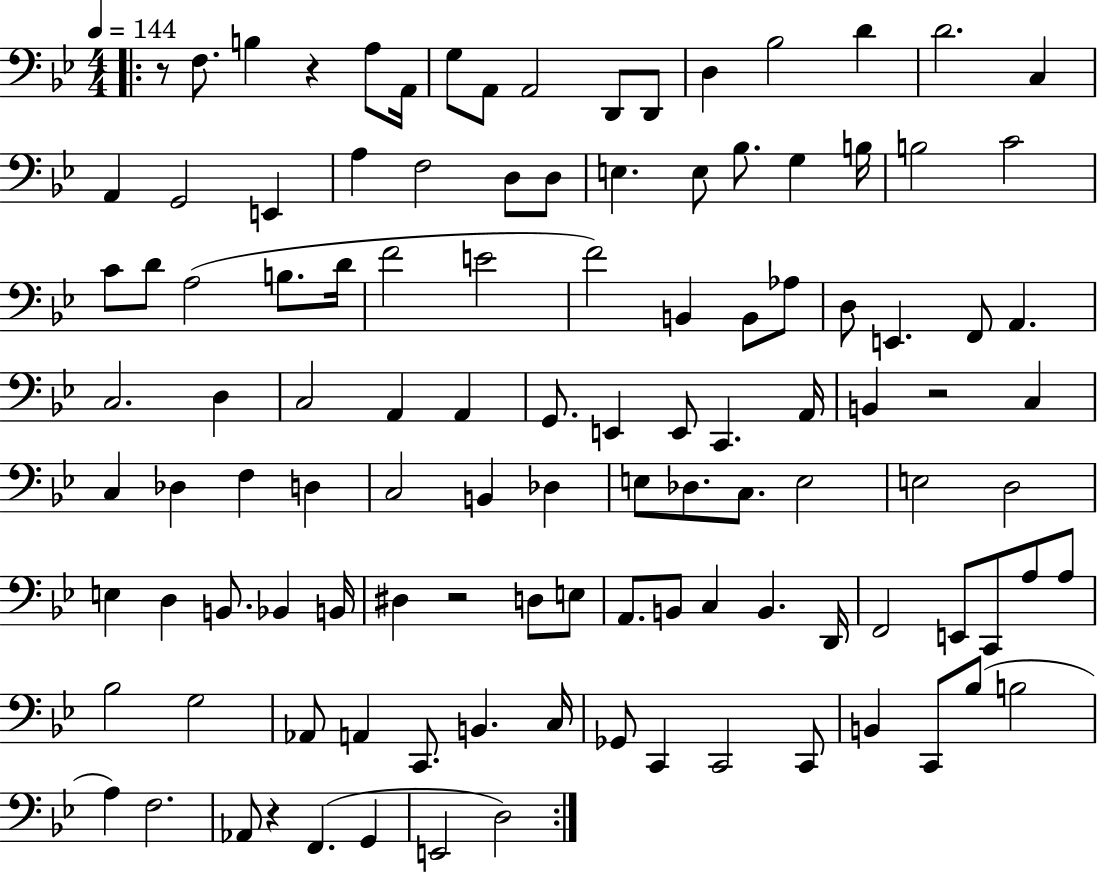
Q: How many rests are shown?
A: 5